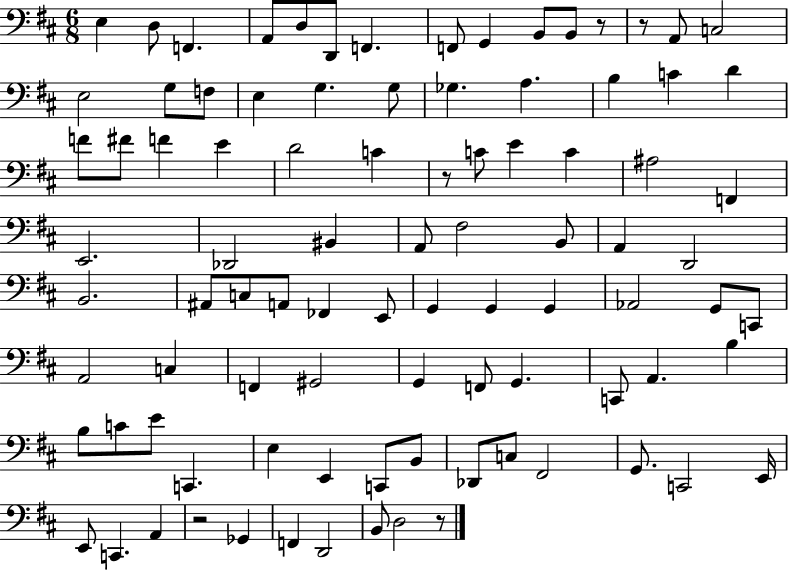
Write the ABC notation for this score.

X:1
T:
M:6/8
L:1/8
K:D clef=bass
E,2 D, =F,,3 | A,, D, D,, =F,,3 | =F,, G,,2 B,, B,, z | z A,, =C,4 |
E,4 G, =F, | E,2 G,3 G, | _G,3 A,3 | B,2 =C2 D2 |
=F ^F =F2 E2 | D4 =C2 | z =C E2 =C2 | ^A,4 =F,,2 |
E,,6 | _D,,4 ^B,,2 | A,, F,4 B,, | A,,2 D,,4 |
B,,6 | ^A,, =C, =A,, _F,,2 E,, | G,,2 G,,2 G,,2 | _A,,4 G,, =C,, |
A,,4 =C,2 | =F,,2 ^G,,4 | G,,2 =F,, G,,3 | =C,, A,,3 B,2 |
B, =C E =C,,3 | E,2 E,,2 =C,, B,, | _D,, =C, F,,4 | G,,3/2 =C,,4 E,,/2 |
E,, =C,,3 A,,2 | z4 _G,,2 | =F,,2 D,,4 | B,, D,4 z |]